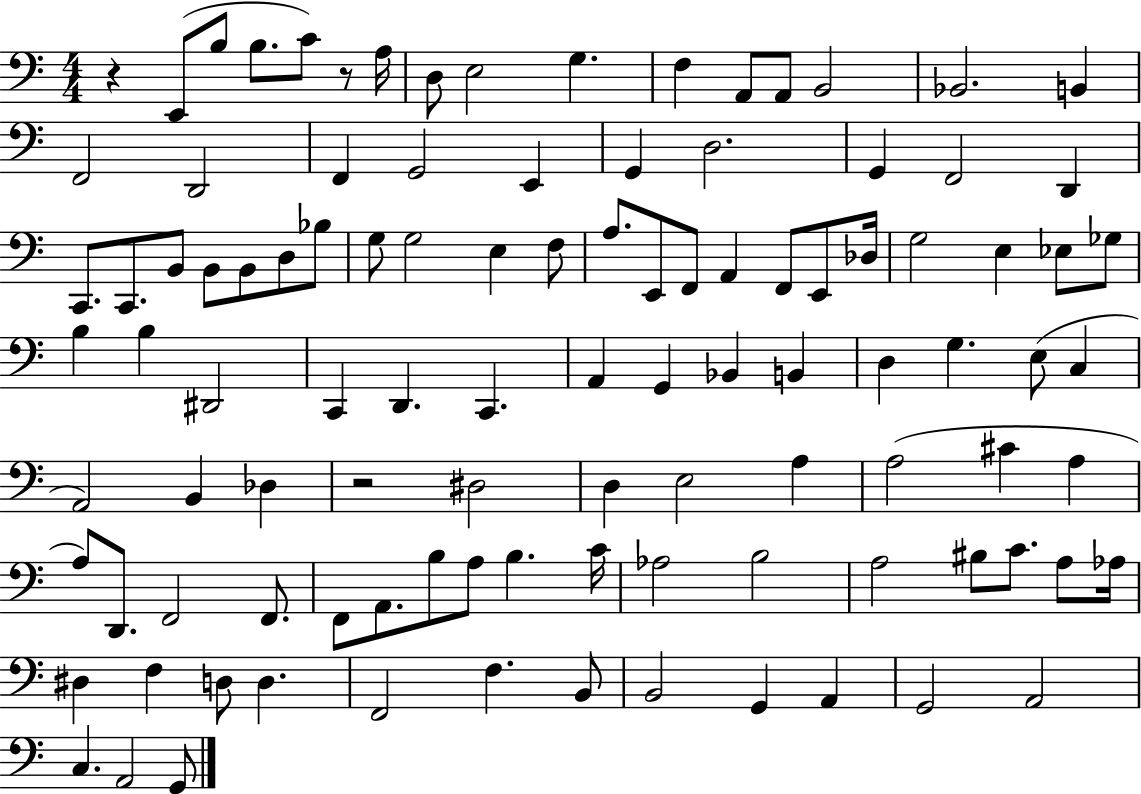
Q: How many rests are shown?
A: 3